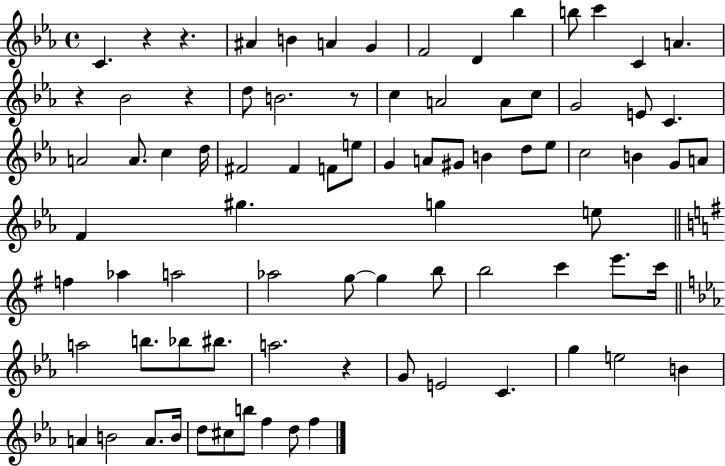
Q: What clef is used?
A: treble